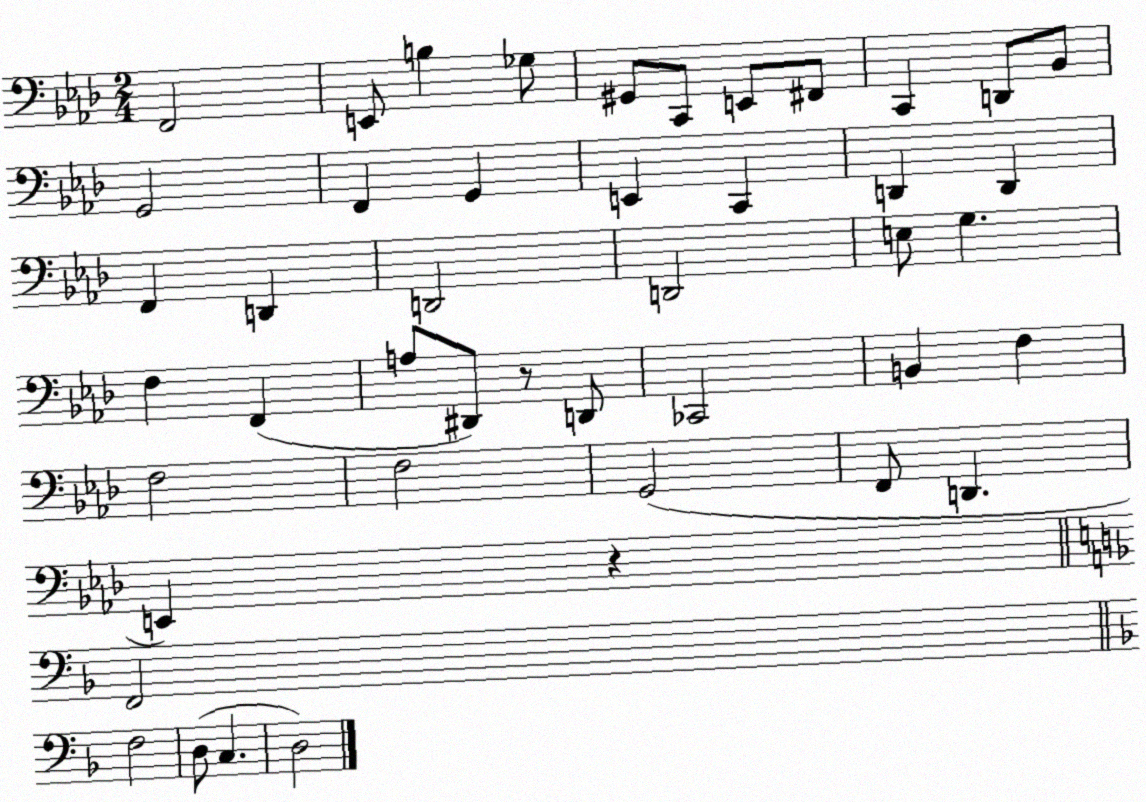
X:1
T:
M:2/4
L:1/8
K:Ab clef=bass
F,,4 | =E,, =B,2 _G, | ^G,, C,, =E,, ^F,, | C,,2 =D,, B,, |
G,,4 | F,,2 G,,2 | =E,,2 C,,2 | =D,,2 =D,,2 |
F,,2 =D,,2 | =D,,4 | =D,,4 | =E, G,3 |
F,2 (F,,2 | =A, ^D,,) z =D,, | _C,,4 | =B,,2 F,2 |
F,4 | F,4 | (G,,4 | F,, =D,,3 |
=E,,2) z2 ||
K:F clef=bass
F,,4 ||
K:F clef=bass
F,4 | (D, C,3 | D,4) |]